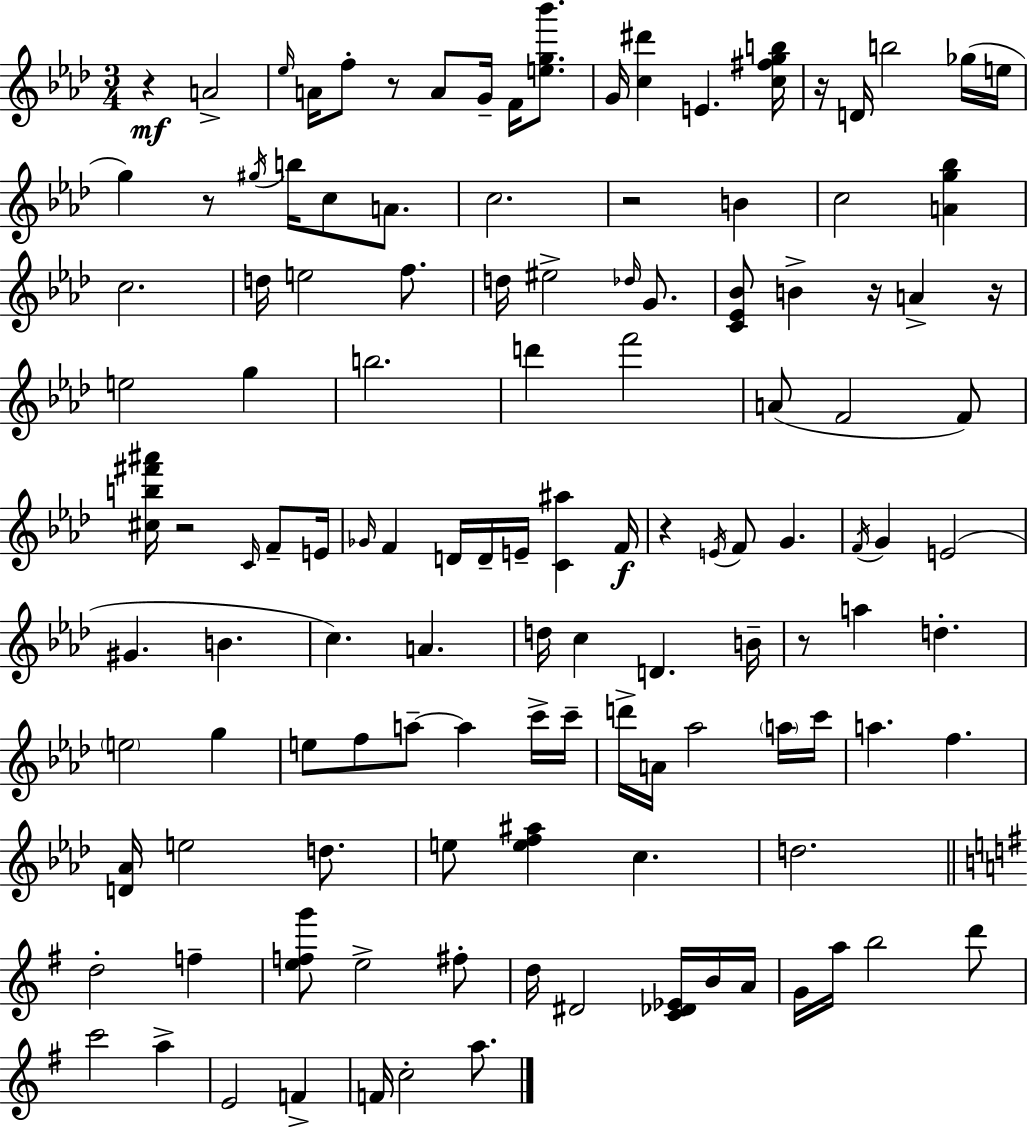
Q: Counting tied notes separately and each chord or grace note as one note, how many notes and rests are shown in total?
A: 124